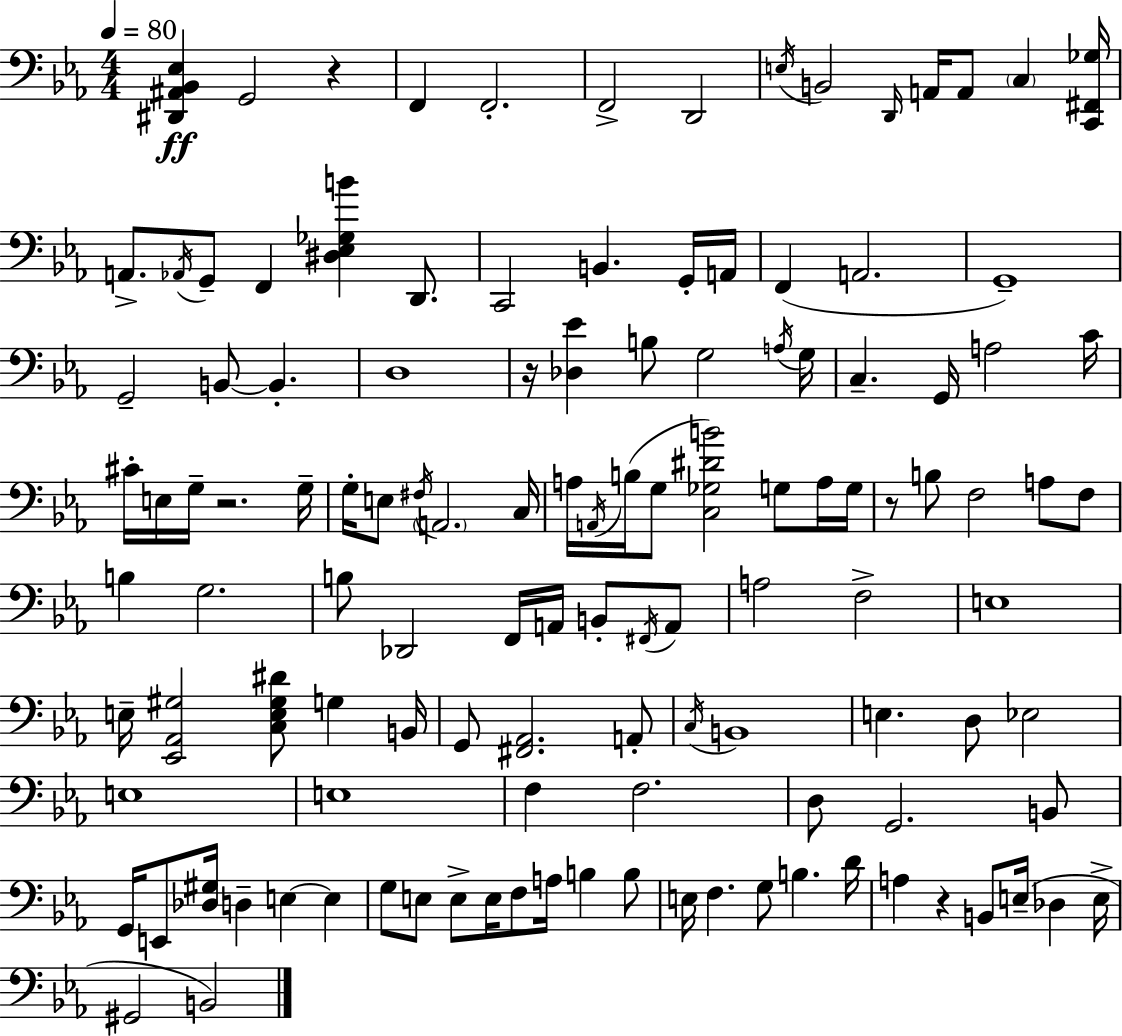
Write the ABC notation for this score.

X:1
T:
M:4/4
L:1/8
Q:1/4=80
K:Cm clef=bass
!ff![^D,,^A,,B,,E,]2 G,,4 z2 | F,,2 .F,,6 | !accent!F,,4 D,,4 | {/=E,/2} =B,,4 {D,,/2} =A,,/2 =A,, C,2 [C,,^F,,_G,]/2 |
!accent!=A,,3/2 {/_A,,/2} !tenuto!G,, F,,2 [^D,E,_G,=B]2 =D,,3/2 | C,,4 =B,,3 .G,,/2 =A,,/2 | (F,,2 =A,,6 | !tenuto!G,,8) |
!tenuto!G,,4 =B,,- .=B,,3 | D,8 | z/2 [_D,E]2 =B, G,4 {/=A,/2} G,/2 | !tenuto!C,3 G,,/2 =A,4 C/2 |
.^C/2 =E,/2 !tenuto!G,/2 z6 !tenuto!G,/2 | .G,/2 =E, {/^F,/2} =A,,6 C,/2 | =A,/2 {/=A,,/2} (=B,/2 G, [C,_G,^D=B]4) =G, =A,/2 =G,/2 | z =B, F,4 =A, F, |
=B,2 G,6 | =B, _D,,4 F,,/2 =A,,/2 .=B,, {/^F,,/2} =A,, | =A,4 !accent!F,4 | =E,8 |
!tenuto!=E,/2 [_E,,A,,^G,]4 [C,=E,^G,^D] =G,2 =B,,/2 | G,, [^F,,A,,]6 .=A,, | {/C,/2} =B,,8 | =E,3 D, _E,4 |
=E,8 | =E,8 | F,2 F,6 | D, G,,6 =B,, |
G,,/2 =E,, [_D,^G,]/2 !tenuto!=D,2 =E,2- =E,2 | G, =E, !accent!=E, =E,/2 F, =A,/2 =B,2 =B, | =E,/2 F,3 G, =B,3 D/2 | =A,2 z2 =B,, (!tenuto!=E,/2 _D,2 !accent!=E,/2 |
^G,,4 =B,,4) |]